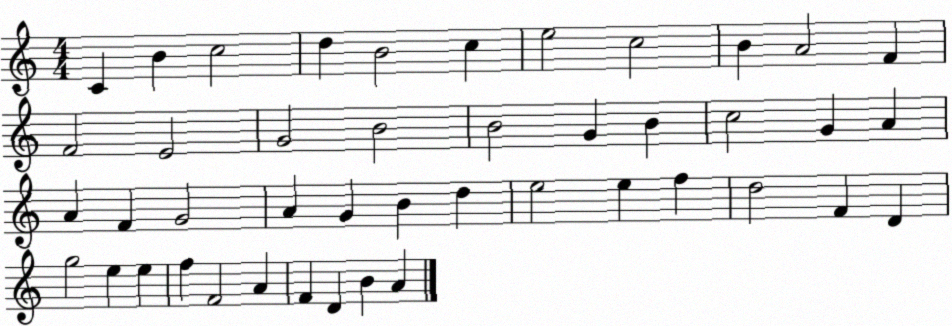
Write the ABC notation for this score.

X:1
T:
M:4/4
L:1/8
K:C
C2 B2 c4 | d2 B4 c2 | e4 c4 | B2 A4 F2 |
F4 E4 | G4 B4 | B4 G2 B2 | c4 G2 A2 |
A2 F2 G4 | A2 G2 B2 d2 | e4 e2 f2 | d4 F2 D2 |
g4 e2 e2 | f2 F4 A2 | F2 D2 B2 A2 |]